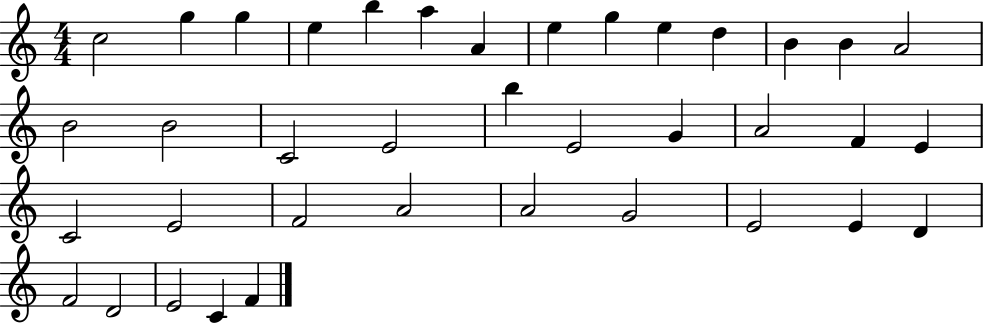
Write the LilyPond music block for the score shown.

{
  \clef treble
  \numericTimeSignature
  \time 4/4
  \key c \major
  c''2 g''4 g''4 | e''4 b''4 a''4 a'4 | e''4 g''4 e''4 d''4 | b'4 b'4 a'2 | \break b'2 b'2 | c'2 e'2 | b''4 e'2 g'4 | a'2 f'4 e'4 | \break c'2 e'2 | f'2 a'2 | a'2 g'2 | e'2 e'4 d'4 | \break f'2 d'2 | e'2 c'4 f'4 | \bar "|."
}